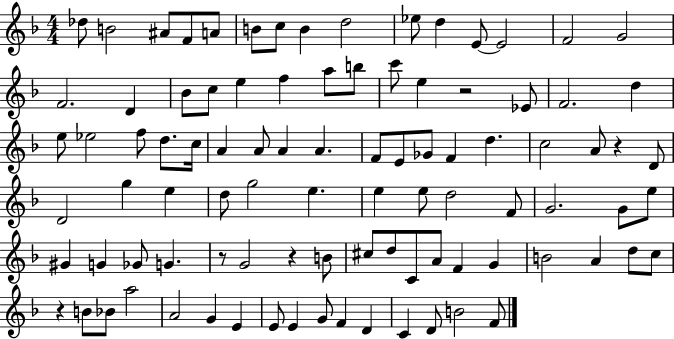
{
  \clef treble
  \numericTimeSignature
  \time 4/4
  \key f \major
  des''8 b'2 ais'8 f'8 a'8 | b'8 c''8 b'4 d''2 | ees''8 d''4 e'8~ e'2 | f'2 g'2 | \break f'2. d'4 | bes'8 c''8 e''4 f''4 a''8 b''8 | c'''8 e''4 r2 ees'8 | f'2. d''4 | \break e''8 ees''2 f''8 d''8. c''16 | a'4 a'8 a'4 a'4. | f'8 e'8 ges'8 f'4 d''4. | c''2 a'8 r4 d'8 | \break d'2 g''4 e''4 | d''8 g''2 e''4. | e''4 e''8 d''2 f'8 | g'2. g'8 e''8 | \break gis'4 g'4 ges'8 g'4. | r8 g'2 r4 b'8 | cis''8 d''8 c'8 a'8 f'4 g'4 | b'2 a'4 d''8 c''8 | \break r4 b'8 bes'8 a''2 | a'2 g'4 e'4 | e'8 e'4 g'8 f'4 d'4 | c'4 d'8 b'2 f'8 | \break \bar "|."
}